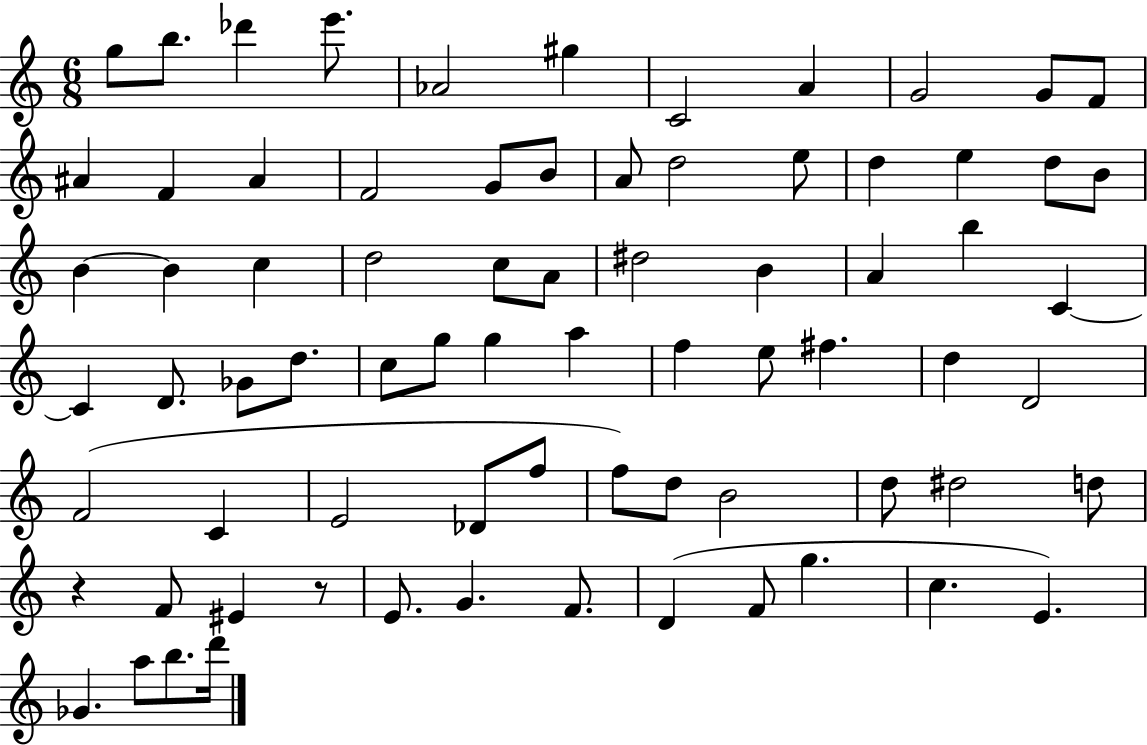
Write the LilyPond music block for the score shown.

{
  \clef treble
  \numericTimeSignature
  \time 6/8
  \key c \major
  g''8 b''8. des'''4 e'''8. | aes'2 gis''4 | c'2 a'4 | g'2 g'8 f'8 | \break ais'4 f'4 ais'4 | f'2 g'8 b'8 | a'8 d''2 e''8 | d''4 e''4 d''8 b'8 | \break b'4~ b'4 c''4 | d''2 c''8 a'8 | dis''2 b'4 | a'4 b''4 c'4~ | \break c'4 d'8. ges'8 d''8. | c''8 g''8 g''4 a''4 | f''4 e''8 fis''4. | d''4 d'2 | \break f'2( c'4 | e'2 des'8 f''8 | f''8) d''8 b'2 | d''8 dis''2 d''8 | \break r4 f'8 eis'4 r8 | e'8. g'4. f'8. | d'4( f'8 g''4. | c''4. e'4.) | \break ges'4. a''8 b''8. d'''16 | \bar "|."
}